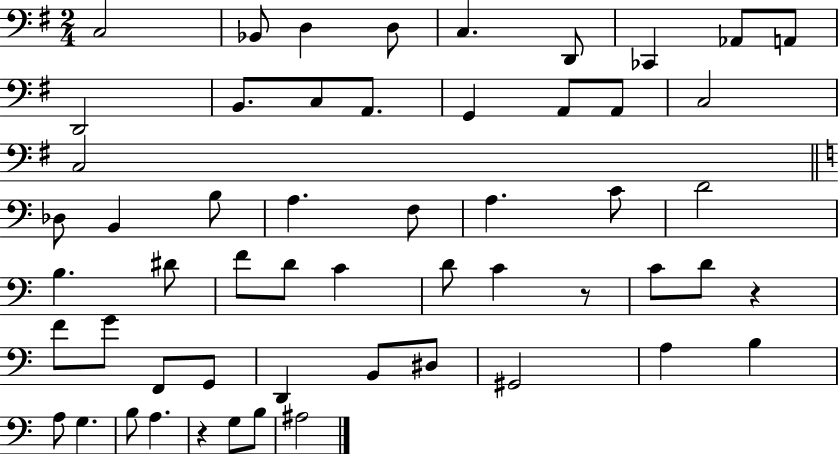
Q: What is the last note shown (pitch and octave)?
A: A#3